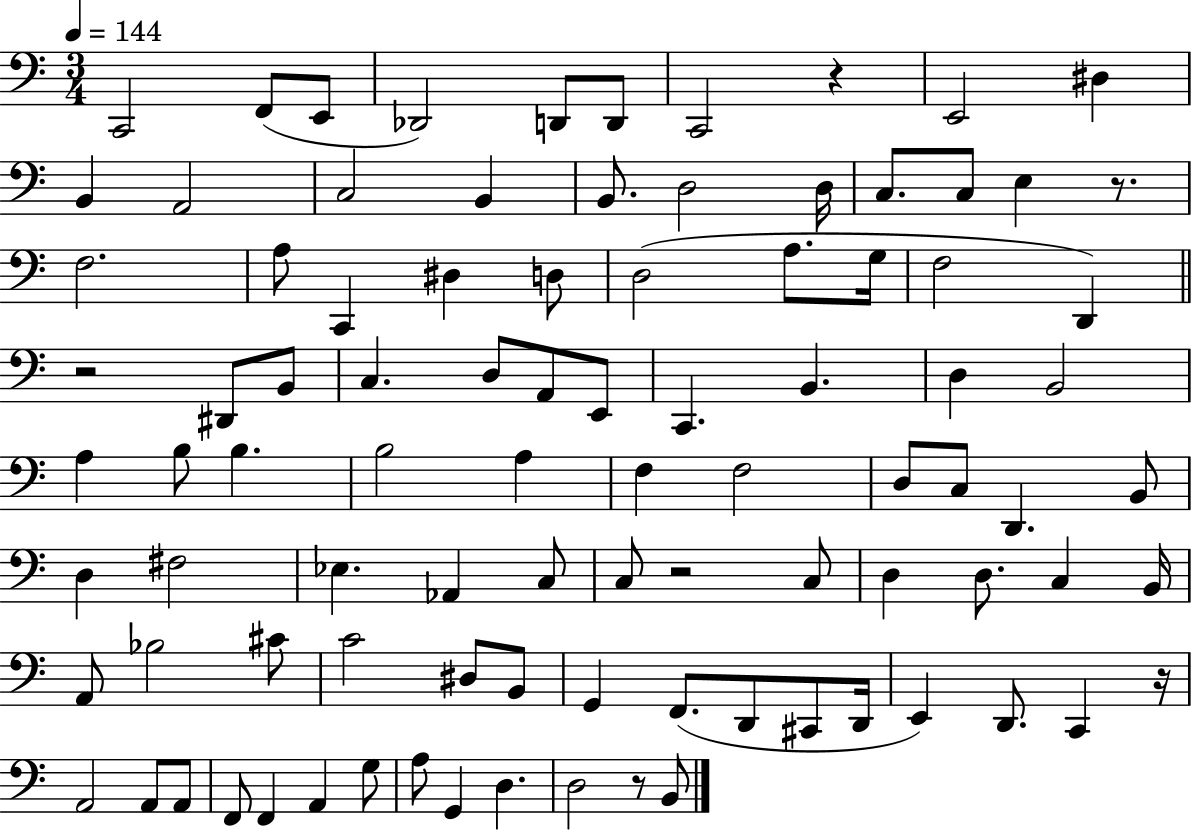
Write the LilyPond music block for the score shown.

{
  \clef bass
  \numericTimeSignature
  \time 3/4
  \key c \major
  \tempo 4 = 144
  c,2 f,8( e,8 | des,2) d,8 d,8 | c,2 r4 | e,2 dis4 | \break b,4 a,2 | c2 b,4 | b,8. d2 d16 | c8. c8 e4 r8. | \break f2. | a8 c,4 dis4 d8 | d2( a8. g16 | f2 d,4) | \break \bar "||" \break \key a \minor r2 dis,8 b,8 | c4. d8 a,8 e,8 | c,4. b,4. | d4 b,2 | \break a4 b8 b4. | b2 a4 | f4 f2 | d8 c8 d,4. b,8 | \break d4 fis2 | ees4. aes,4 c8 | c8 r2 c8 | d4 d8. c4 b,16 | \break a,8 bes2 cis'8 | c'2 dis8 b,8 | g,4 f,8.( d,8 cis,8 d,16 | e,4) d,8. c,4 r16 | \break a,2 a,8 a,8 | f,8 f,4 a,4 g8 | a8 g,4 d4. | d2 r8 b,8 | \break \bar "|."
}